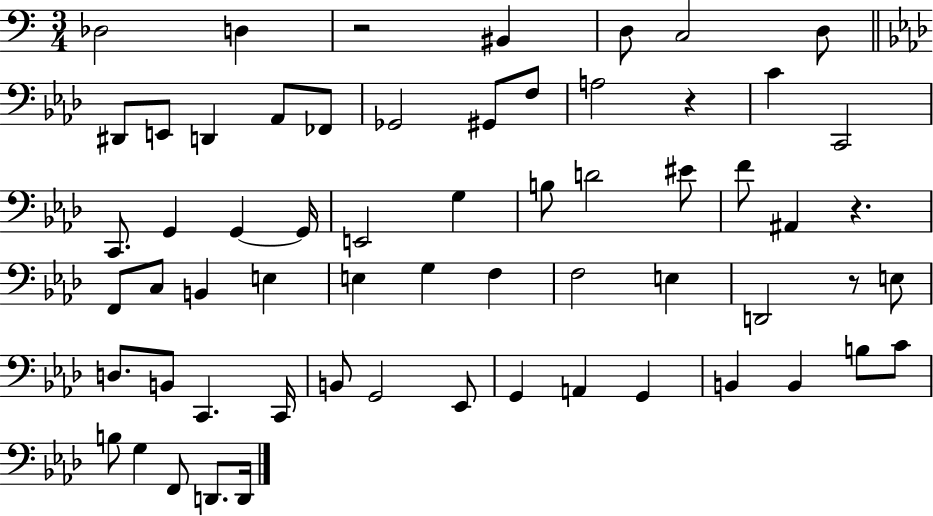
X:1
T:
M:3/4
L:1/8
K:C clef=bass
_D,4 =D,2 | z4 ^B,,2 | D, C,4 D, ||
K:Ab clef=bass
^D,, =E,, =D,,2 A,, _F,, | _G,,4 ^G,, F, | =A,4 z2 | C2 C,,4 |
C,,3/2 G,,2 G,,2- G,,/2 | =E,,4 G,2 | =B, =D4 ^E | F ^A,,2 z3 |
F,, C, =B,,2 =E,2 | =E,2 G,2 F,2 | F,4 =E,2 | =D,,4 z =E, |
=D,3/2 =B,, C,,3 C,,/2 | =B,, G,,4 E,, | G,,2 =A,,2 G,,2 | =B,,2 =B,,2 =B, C |
=B, G,2 F,, =D,,3/2 =D,,/2 |]